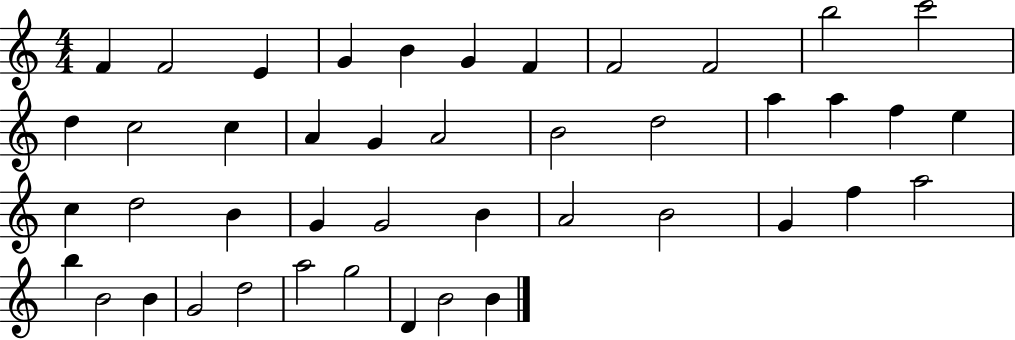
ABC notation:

X:1
T:
M:4/4
L:1/8
K:C
F2 F4 E2 | G2 B2 G2 F2 | F4 F4 | b4 c'4 |
d2 c4 c2 | A2 G2 A4 | B4 d4 | a2 a2 f2 e2 |
c2 d4 B2 | G2 G4 B2 | A4 B4 | G2 f2 a4 |
b2 B4 B2 | G4 d4 | a4 g4 | D2 B4 B2 |]